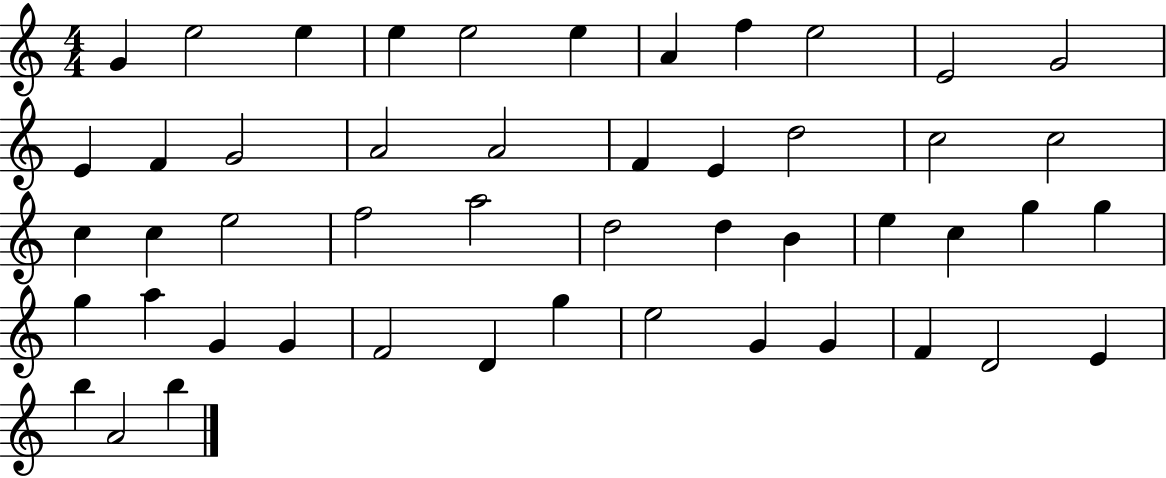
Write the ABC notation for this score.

X:1
T:
M:4/4
L:1/8
K:C
G2 e4 e2 | e2 e4 e2 | A2 f2 e4 | E4 G4 |
E2 F2 G4 | A4 A4 | F2 E2 d4 | c4 c4 |
c2 c2 e4 | f4 a4 | d4 d2 B2 | e2 c2 g2 g2 |
g2 a2 G2 G2 | F4 D2 g2 | e4 G2 G2 | F2 D4 E2 |
b2 A4 b2 |]